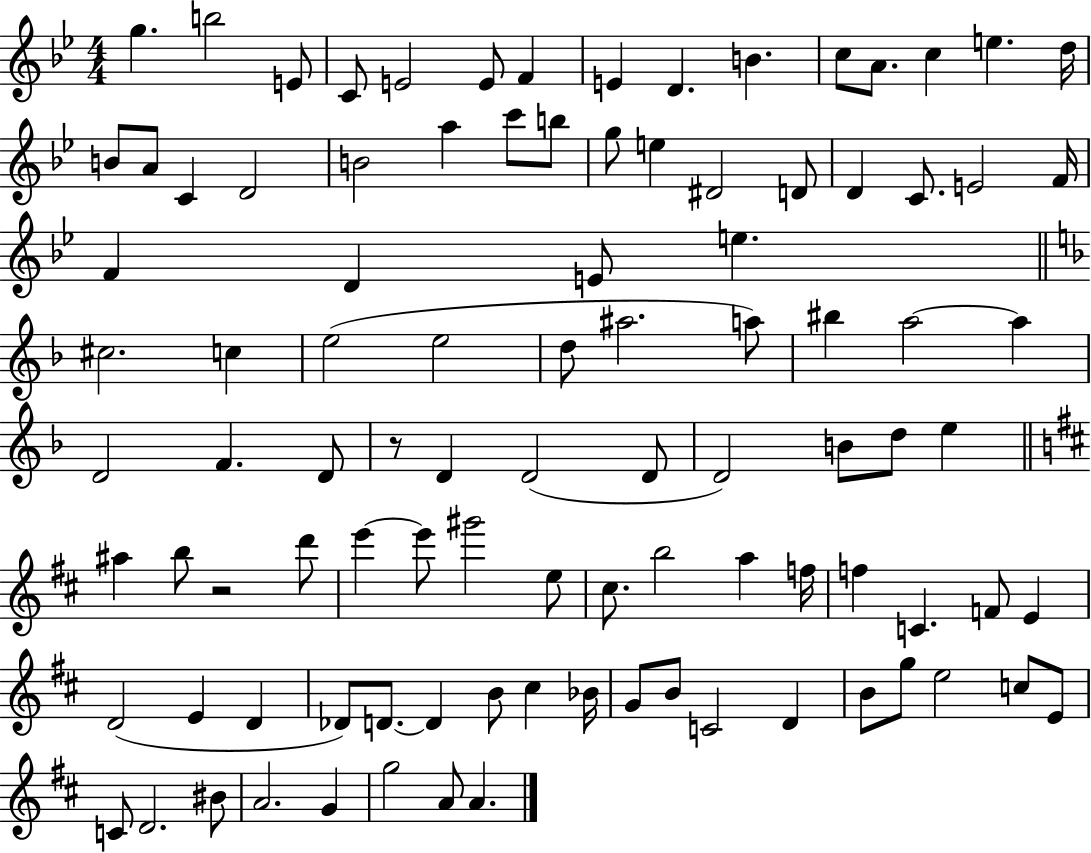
G5/q. B5/h E4/e C4/e E4/h E4/e F4/q E4/q D4/q. B4/q. C5/e A4/e. C5/q E5/q. D5/s B4/e A4/e C4/q D4/h B4/h A5/q C6/e B5/e G5/e E5/q D#4/h D4/e D4/q C4/e. E4/h F4/s F4/q D4/q E4/e E5/q. C#5/h. C5/q E5/h E5/h D5/e A#5/h. A5/e B#5/q A5/h A5/q D4/h F4/q. D4/e R/e D4/q D4/h D4/e D4/h B4/e D5/e E5/q A#5/q B5/e R/h D6/e E6/q E6/e G#6/h E5/e C#5/e. B5/h A5/q F5/s F5/q C4/q. F4/e E4/q D4/h E4/q D4/q Db4/e D4/e. D4/q B4/e C#5/q Bb4/s G4/e B4/e C4/h D4/q B4/e G5/e E5/h C5/e E4/e C4/e D4/h. B#4/e A4/h. G4/q G5/h A4/e A4/q.